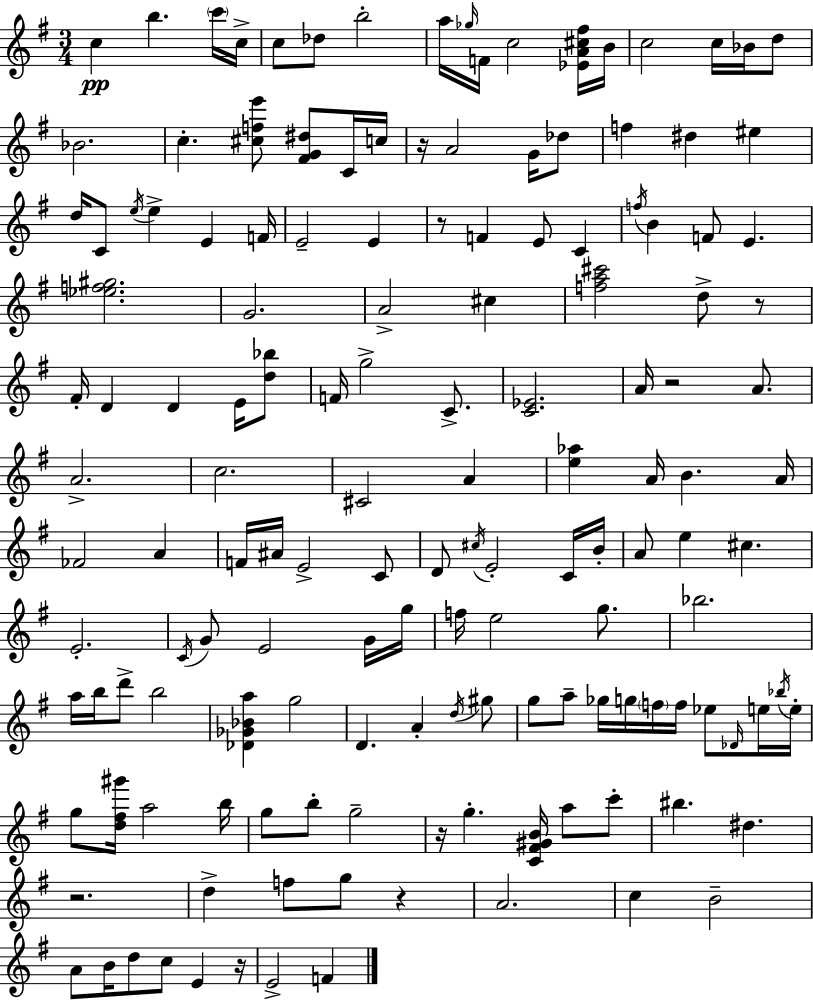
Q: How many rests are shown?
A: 8